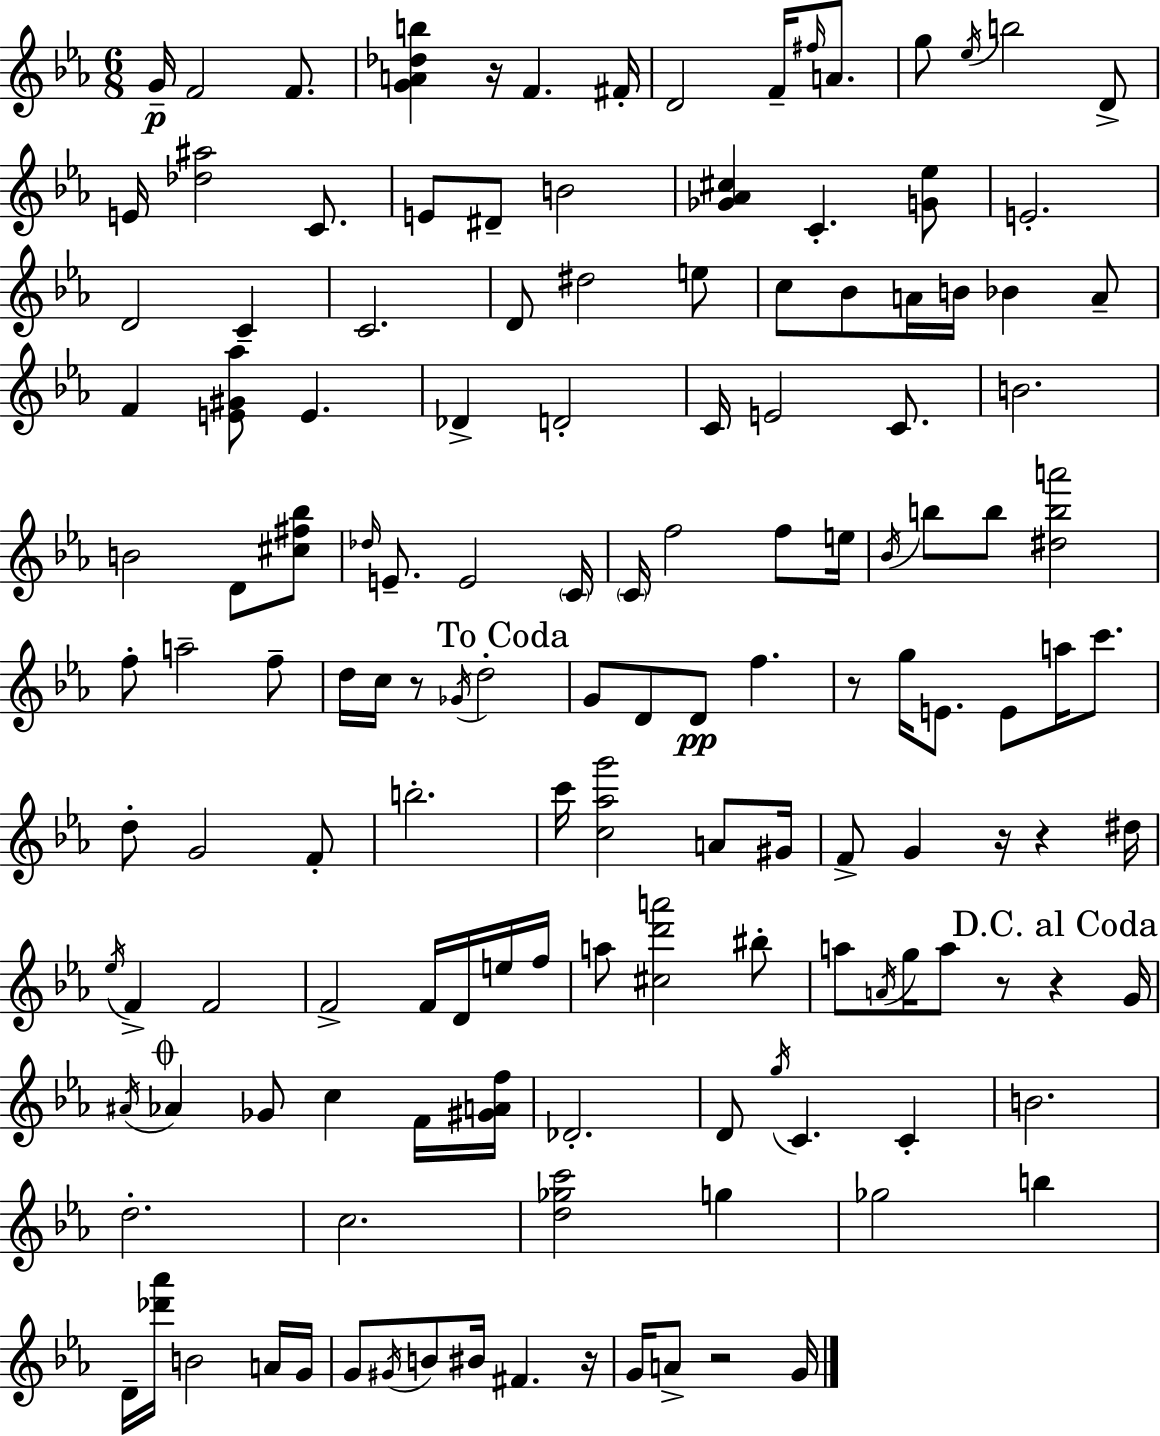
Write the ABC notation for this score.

X:1
T:
M:6/8
L:1/8
K:Cm
!p!!tenuto!G/2 F4 F3/2 | [G=A_d=b]2 z/2 F3 .^F/2 | D4 !tenuto!F/2 {^f/2} =A3/2 | g {/e/2} =b4 !accent!D |
=E/2 [_d^a]4 C3/2 | =E !tenuto!^D =B4 | [_GA^c]2 .=C3 [=Ge] | .=E6 |
D4 !tenuto!C2 | C6 | D ^d4 =e | c B =A/2 =B/2 _B2 !tenuto!=A |
F2 [=E^Ga] =E3 | !accent!_D2 .=D4 | C/2 =E4 C3/2 | =B6 |
=B4 D [^c^f_b] | {_d/2} !tenuto!=E3/2 =E4 C/2 | C/2 f4 f =e/2 | {/B/2} =b =b [^d=b=a']4 |
.f !tenuto!=a4 !tenuto!f | d/2 c/2 z {/_G/2} .d4 "^To Coda"| G D !pp!D f3 | z g/2 =E3/2 =E =a/2 c'3/2 |
.d G4 .F | .=b6 | c'/2 [cag']4 =A ^G/2 | !accent!F G2 z/2 z2 ^d/2 |
{/e/2} !accent!F2 F4 | !accent!F4 F/2 D/2 =e/2 f/2 | =a [^cd'=a']4 .^b | =a {/=A/2} g/2 =a z z2 G/2 "^D.C. al Coda"|
{/^A/2} !coda!_A2 _G c2 F/2 [^G=Af]/2 | ._D6 | D {/g/2} C3 .C2 | =B6 |
.d6 | c6 | [d_gc']4 =g2 | _g4 =b2 |
!tenuto!D/2 [_d'a']/2 =B4 =A/2 G/2 | G {/^G/2} =B ^B/2 ^F3 z/2 | G/2 !accent!=A z4 G/2 |]